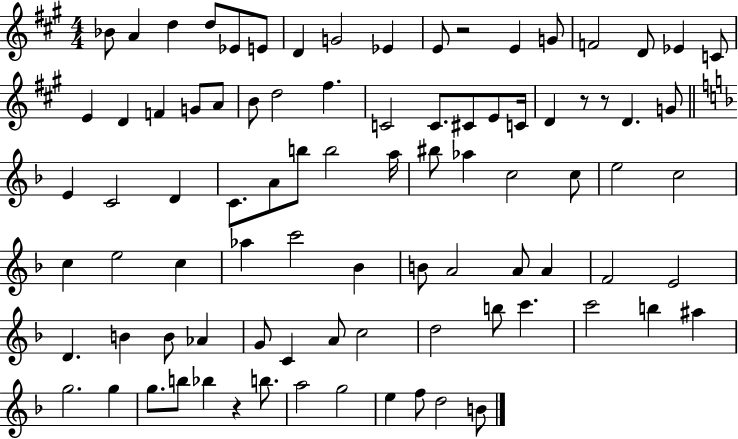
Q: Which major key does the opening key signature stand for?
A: A major